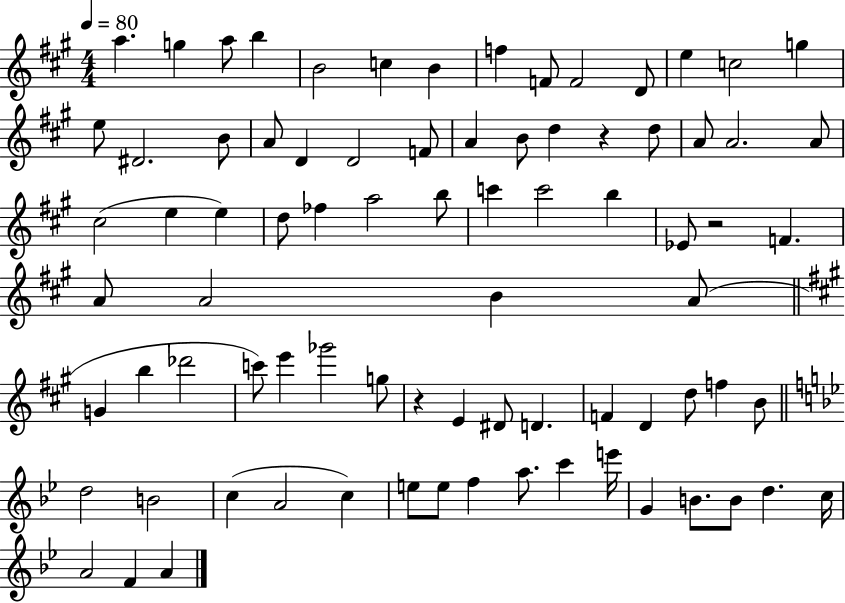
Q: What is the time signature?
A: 4/4